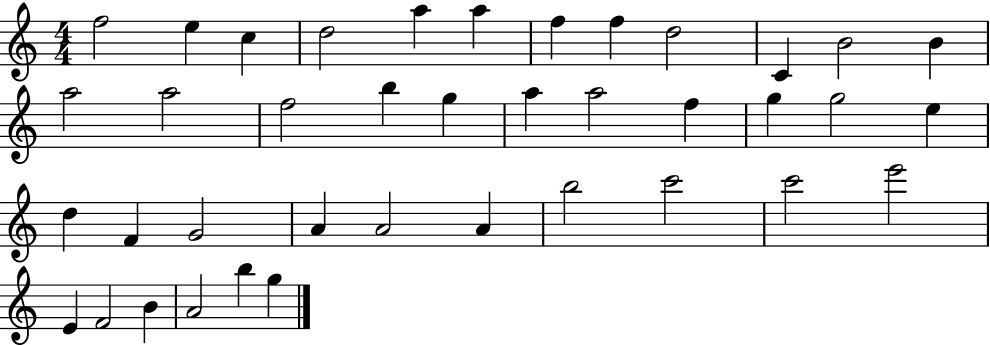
X:1
T:
M:4/4
L:1/8
K:C
f4 e2 c2 | d4 a2 a2 | f2 f2 d4 | C2 B4 B2 |
a4 a4 | f4 b2 g2 | a2 a4 f2 | g2 g4 e2 |
d2 F2 G4 | A2 A4 A2 | b4 c'4 | c'4 e'4 |
E2 F4 B2 | A4 b2 g2 |]